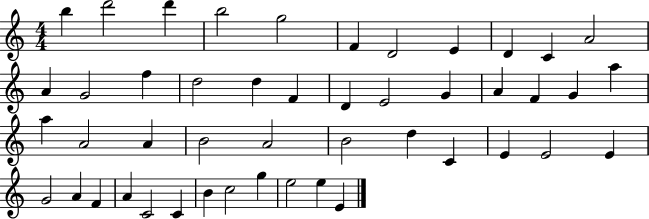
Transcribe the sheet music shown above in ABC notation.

X:1
T:
M:4/4
L:1/8
K:C
b2 d'4 d'2 | b4 g4 | F2 D4 E2 | D2 C2 A4 |
A2 G4 f2 | d4 d2 F2 | D2 E4 G2 | A2 F2 G2 a2 |
a2 A4 A2 | B4 A4 | B4 d2 C2 | E2 E4 E2 |
G4 A2 F2 | A2 C4 C2 | B2 c4 g2 | e4 e2 E2 |]